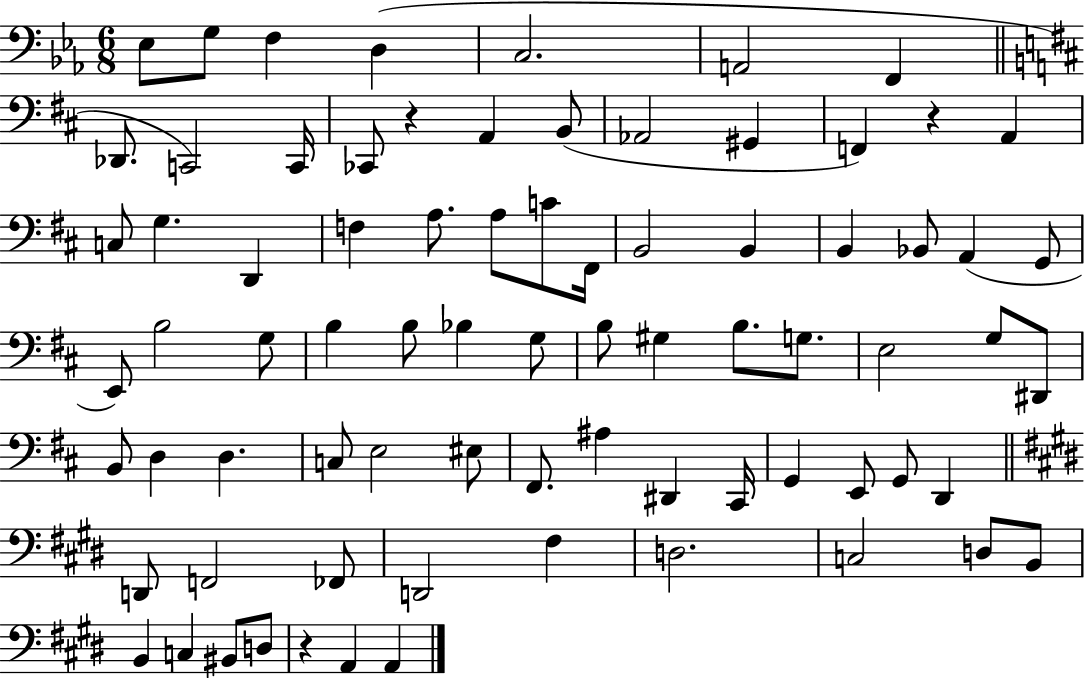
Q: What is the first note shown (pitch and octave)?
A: Eb3